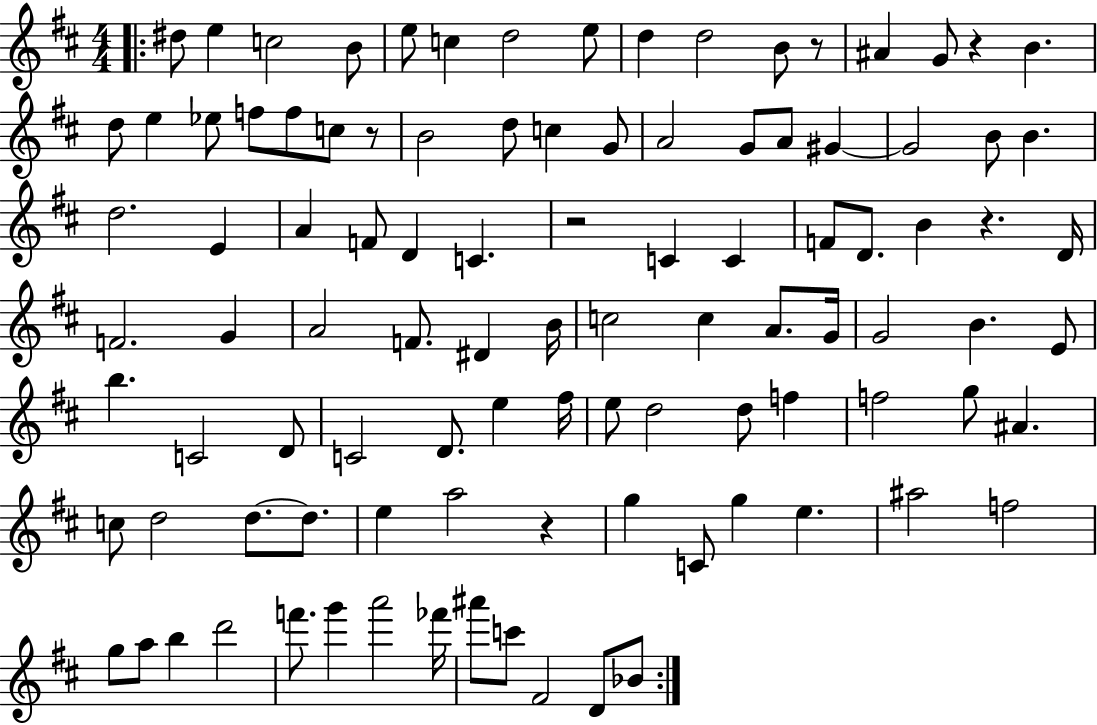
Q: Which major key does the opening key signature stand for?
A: D major